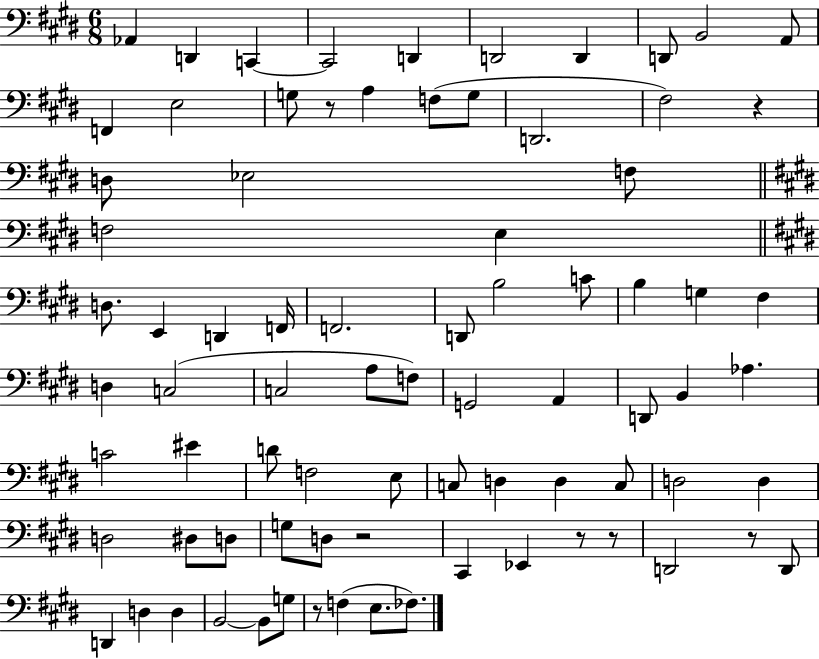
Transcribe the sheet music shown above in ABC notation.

X:1
T:
M:6/8
L:1/8
K:E clef=bass
_A,,2 =D,,2 =C,,2- | =C,,4 =D,,2 | =D,,4 =D,,2 | =D,, B,,4 A,, |
=F,,2 E,4 | =G, z A,2 (=F, =G, | =D,,6 | F,4) z2 |
=D, _E,4 =F, ||
K:E clef=bass
=F,4 E,2 ||
K:E clef=bass
=D,3/2 E,,2 =D,,2 =F,,/2 | =F,,6 | =D,, B,4 =C | B,2 =G,2 F,2 |
=D,2 (=C,4 | =C,4 A, =F,) | =G,,4 A,,2 | =D,, B,,2 _A,3 |
=C4 ^E2 | =D =F,4 E, | =C, =D,2 =D,2 =C, | =D,4 =D,2 |
=D,4 ^D, =D, | =G, =D, z4 | C,,2 _E,,2 z z | =D,,4 z =D,, |
=D,,2 =D,2 =D,2 | B,,4- B,, =G, | z (=F,2 E,3/2 _F,3/2) |]